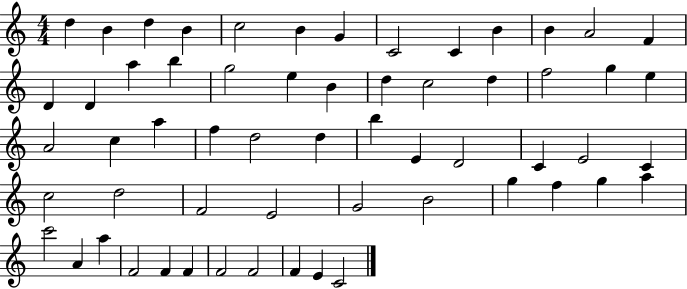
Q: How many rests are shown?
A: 0